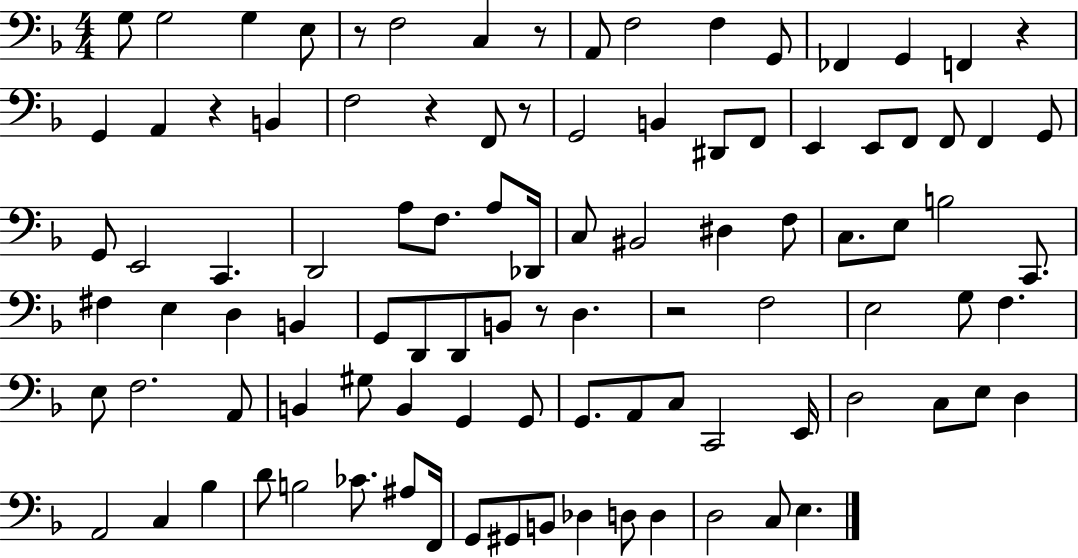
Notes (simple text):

G3/e G3/h G3/q E3/e R/e F3/h C3/q R/e A2/e F3/h F3/q G2/e Fb2/q G2/q F2/q R/q G2/q A2/q R/q B2/q F3/h R/q F2/e R/e G2/h B2/q D#2/e F2/e E2/q E2/e F2/e F2/e F2/q G2/e G2/e E2/h C2/q. D2/h A3/e F3/e. A3/e Db2/s C3/e B#2/h D#3/q F3/e C3/e. E3/e B3/h C2/e. F#3/q E3/q D3/q B2/q G2/e D2/e D2/e B2/e R/e D3/q. R/h F3/h E3/h G3/e F3/q. E3/e F3/h. A2/e B2/q G#3/e B2/q G2/q G2/e G2/e. A2/e C3/e C2/h E2/s D3/h C3/e E3/e D3/q A2/h C3/q Bb3/q D4/e B3/h Cb4/e. A#3/e F2/s G2/e G#2/e B2/e Db3/q D3/e D3/q D3/h C3/e E3/q.